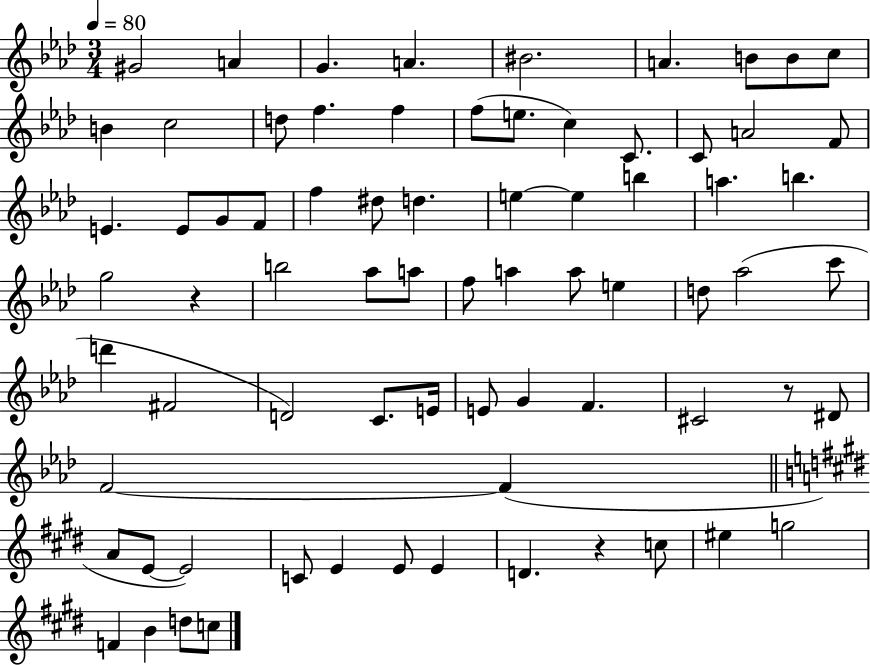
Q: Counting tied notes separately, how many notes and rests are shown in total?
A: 74